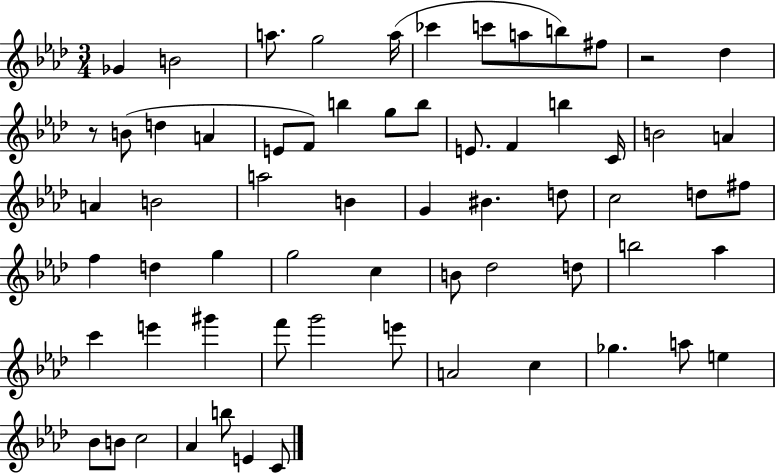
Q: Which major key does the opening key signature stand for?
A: Ab major